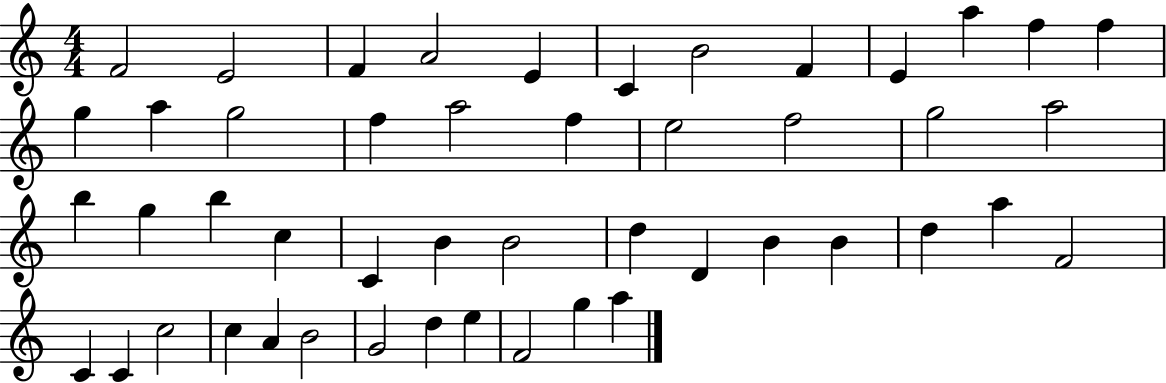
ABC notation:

X:1
T:
M:4/4
L:1/8
K:C
F4 E4 | F2 A4 E2 | C2 B4 F2 | E2 a2 f2 f2 |
g2 a2 g4 | f2 a4 f2 | e4 f4 | g4 a4 |
b2 g2 b2 c2 | C2 B2 B4 | d2 D2 B2 B2 | d2 a2 F4 |
C2 C2 c4 | c2 A2 B4 | G4 d2 e2 | F4 g2 a2 |]